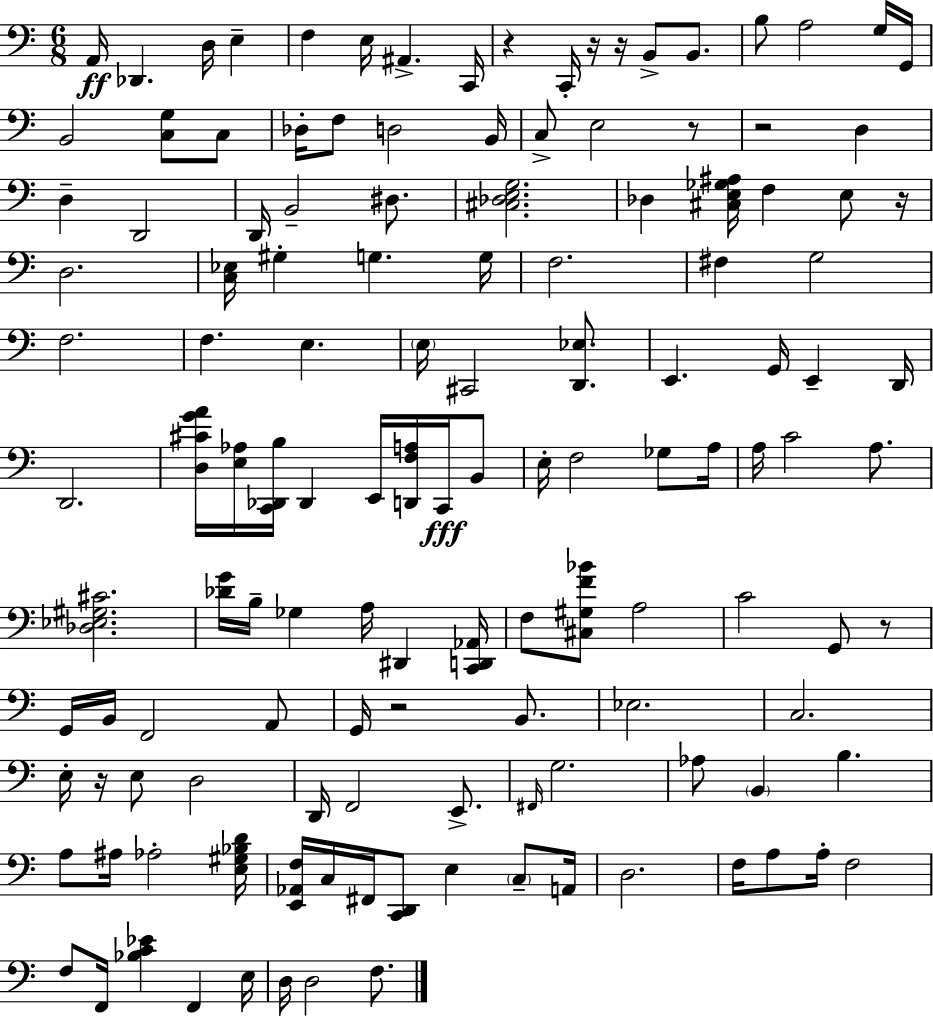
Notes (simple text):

A2/s Db2/q. D3/s E3/q F3/q E3/s A#2/q. C2/s R/q C2/s R/s R/s B2/e B2/e. B3/e A3/h G3/s G2/s B2/h [C3,G3]/e C3/e Db3/s F3/e D3/h B2/s C3/e E3/h R/e R/h D3/q D3/q D2/h D2/s B2/h D#3/e. [C#3,Db3,E3,G3]/h. Db3/q [C#3,E3,Gb3,A#3]/s F3/q E3/e R/s D3/h. [C3,Eb3]/s G#3/q G3/q. G3/s F3/h. F#3/q G3/h F3/h. F3/q. E3/q. E3/s C#2/h [D2,Eb3]/e. E2/q. G2/s E2/q D2/s D2/h. [D3,C#4,G4,A4]/s [E3,Ab3]/s [C2,Db2,B3]/s Db2/q E2/s [D2,F3,A3]/s C2/s B2/e E3/s F3/h Gb3/e A3/s A3/s C4/h A3/e. [Db3,Eb3,G#3,C#4]/h. [Db4,G4]/s B3/s Gb3/q A3/s D#2/q [C2,D2,Ab2]/s F3/e [C#3,G#3,F4,Bb4]/e A3/h C4/h G2/e R/e G2/s B2/s F2/h A2/e G2/s R/h B2/e. Eb3/h. C3/h. E3/s R/s E3/e D3/h D2/s F2/h E2/e. {F#2/s} G3/h. Ab3/e B2/q B3/q. A3/e A#3/s Ab3/h [E3,G#3,Bb3,D4]/s [E2,Ab2,F3]/s C3/s F#2/s [C2,D2]/e E3/q C3/e A2/s D3/h. F3/s A3/e A3/s F3/h F3/e F2/s [Bb3,C4,Eb4]/q F2/q E3/s D3/s D3/h F3/e.